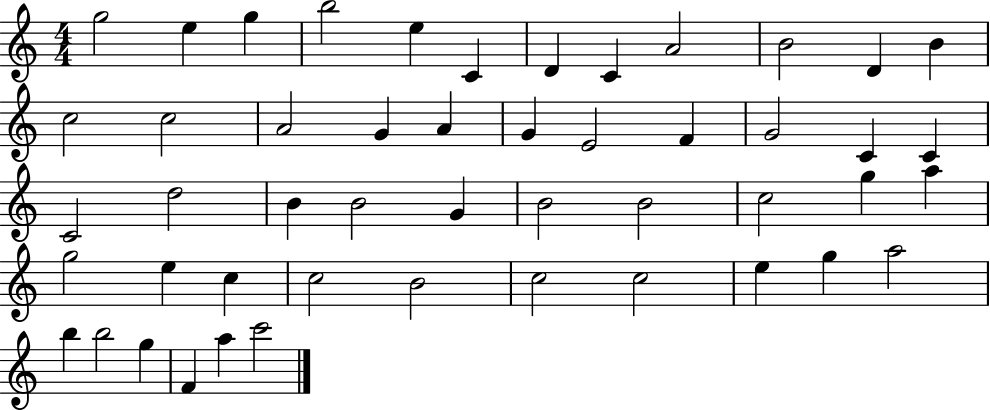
{
  \clef treble
  \numericTimeSignature
  \time 4/4
  \key c \major
  g''2 e''4 g''4 | b''2 e''4 c'4 | d'4 c'4 a'2 | b'2 d'4 b'4 | \break c''2 c''2 | a'2 g'4 a'4 | g'4 e'2 f'4 | g'2 c'4 c'4 | \break c'2 d''2 | b'4 b'2 g'4 | b'2 b'2 | c''2 g''4 a''4 | \break g''2 e''4 c''4 | c''2 b'2 | c''2 c''2 | e''4 g''4 a''2 | \break b''4 b''2 g''4 | f'4 a''4 c'''2 | \bar "|."
}